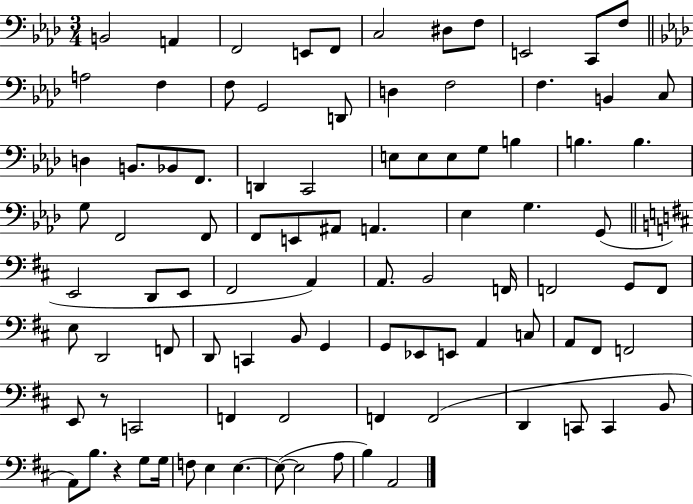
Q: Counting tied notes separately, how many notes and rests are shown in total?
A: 94